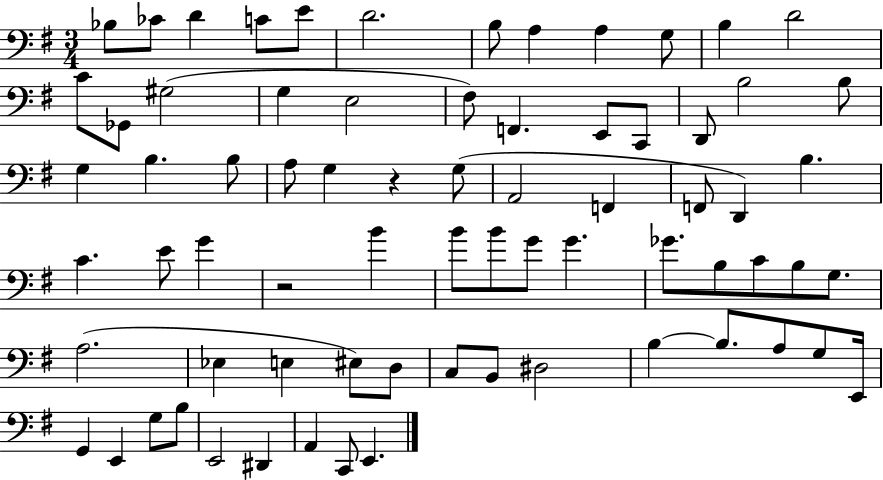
{
  \clef bass
  \numericTimeSignature
  \time 3/4
  \key g \major
  bes8 ces'8 d'4 c'8 e'8 | d'2. | b8 a4 a4 g8 | b4 d'2 | \break c'8 ges,8 gis2( | g4 e2 | fis8) f,4. e,8 c,8 | d,8 b2 b8 | \break g4 b4. b8 | a8 g4 r4 g8( | a,2 f,4 | f,8 d,4) b4. | \break c'4. e'8 g'4 | r2 b'4 | b'8 b'8 g'8 g'4. | ges'8. b8 c'8 b8 g8. | \break a2.( | ees4 e4 eis8) d8 | c8 b,8 dis2 | b4~ b8. a8 g8 e,16 | \break g,4 e,4 g8 b8 | e,2 dis,4 | a,4 c,8 e,4. | \bar "|."
}